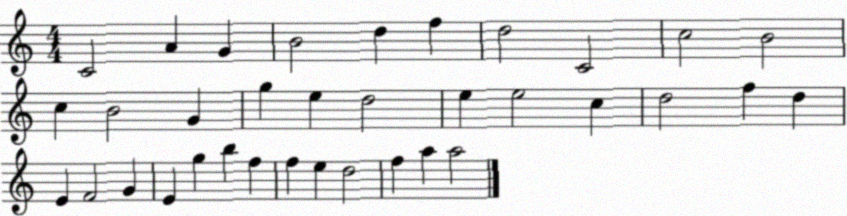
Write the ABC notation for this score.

X:1
T:
M:4/4
L:1/8
K:C
C4 A2 G2 | B4 d2 f2 | d4 C4 | c4 B4 |
c2 B4 G2 | g2 e2 d4 | e2 e4 c2 | d4 f2 d2 |
E2 F4 G2 | E2 g2 b2 f2 | f2 e2 d4 | f2 a2 a4 |]